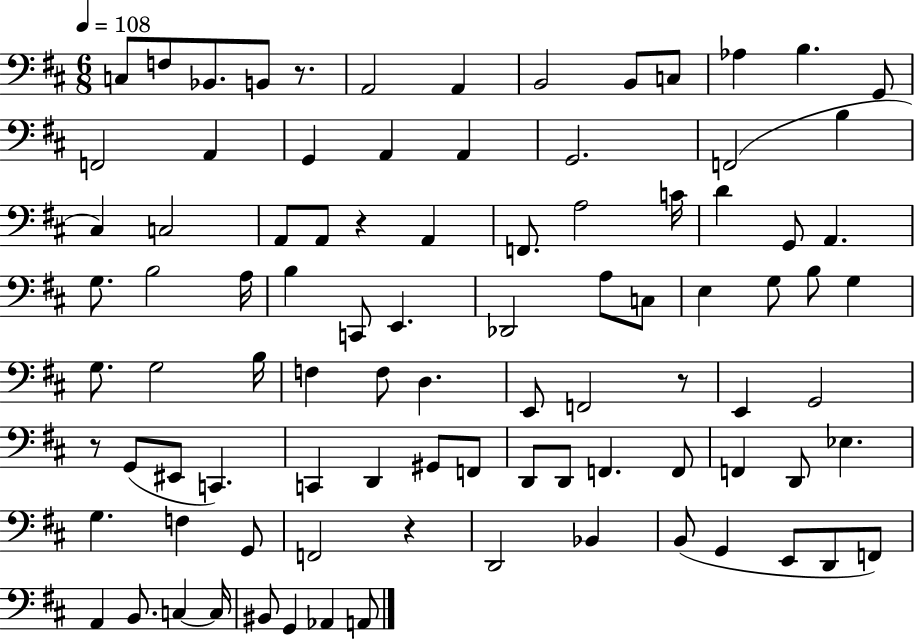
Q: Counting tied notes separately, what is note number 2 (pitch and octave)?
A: F3